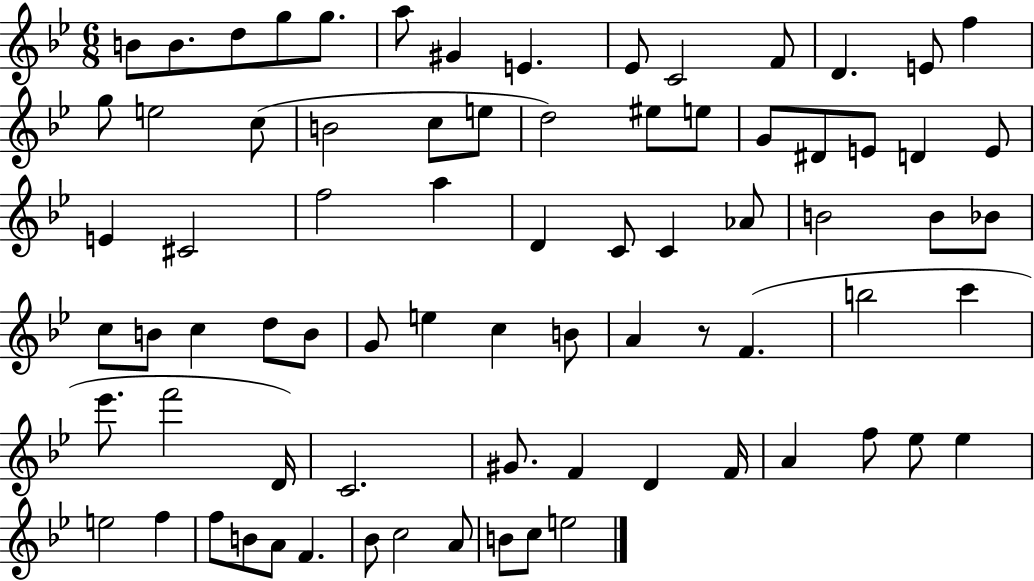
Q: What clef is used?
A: treble